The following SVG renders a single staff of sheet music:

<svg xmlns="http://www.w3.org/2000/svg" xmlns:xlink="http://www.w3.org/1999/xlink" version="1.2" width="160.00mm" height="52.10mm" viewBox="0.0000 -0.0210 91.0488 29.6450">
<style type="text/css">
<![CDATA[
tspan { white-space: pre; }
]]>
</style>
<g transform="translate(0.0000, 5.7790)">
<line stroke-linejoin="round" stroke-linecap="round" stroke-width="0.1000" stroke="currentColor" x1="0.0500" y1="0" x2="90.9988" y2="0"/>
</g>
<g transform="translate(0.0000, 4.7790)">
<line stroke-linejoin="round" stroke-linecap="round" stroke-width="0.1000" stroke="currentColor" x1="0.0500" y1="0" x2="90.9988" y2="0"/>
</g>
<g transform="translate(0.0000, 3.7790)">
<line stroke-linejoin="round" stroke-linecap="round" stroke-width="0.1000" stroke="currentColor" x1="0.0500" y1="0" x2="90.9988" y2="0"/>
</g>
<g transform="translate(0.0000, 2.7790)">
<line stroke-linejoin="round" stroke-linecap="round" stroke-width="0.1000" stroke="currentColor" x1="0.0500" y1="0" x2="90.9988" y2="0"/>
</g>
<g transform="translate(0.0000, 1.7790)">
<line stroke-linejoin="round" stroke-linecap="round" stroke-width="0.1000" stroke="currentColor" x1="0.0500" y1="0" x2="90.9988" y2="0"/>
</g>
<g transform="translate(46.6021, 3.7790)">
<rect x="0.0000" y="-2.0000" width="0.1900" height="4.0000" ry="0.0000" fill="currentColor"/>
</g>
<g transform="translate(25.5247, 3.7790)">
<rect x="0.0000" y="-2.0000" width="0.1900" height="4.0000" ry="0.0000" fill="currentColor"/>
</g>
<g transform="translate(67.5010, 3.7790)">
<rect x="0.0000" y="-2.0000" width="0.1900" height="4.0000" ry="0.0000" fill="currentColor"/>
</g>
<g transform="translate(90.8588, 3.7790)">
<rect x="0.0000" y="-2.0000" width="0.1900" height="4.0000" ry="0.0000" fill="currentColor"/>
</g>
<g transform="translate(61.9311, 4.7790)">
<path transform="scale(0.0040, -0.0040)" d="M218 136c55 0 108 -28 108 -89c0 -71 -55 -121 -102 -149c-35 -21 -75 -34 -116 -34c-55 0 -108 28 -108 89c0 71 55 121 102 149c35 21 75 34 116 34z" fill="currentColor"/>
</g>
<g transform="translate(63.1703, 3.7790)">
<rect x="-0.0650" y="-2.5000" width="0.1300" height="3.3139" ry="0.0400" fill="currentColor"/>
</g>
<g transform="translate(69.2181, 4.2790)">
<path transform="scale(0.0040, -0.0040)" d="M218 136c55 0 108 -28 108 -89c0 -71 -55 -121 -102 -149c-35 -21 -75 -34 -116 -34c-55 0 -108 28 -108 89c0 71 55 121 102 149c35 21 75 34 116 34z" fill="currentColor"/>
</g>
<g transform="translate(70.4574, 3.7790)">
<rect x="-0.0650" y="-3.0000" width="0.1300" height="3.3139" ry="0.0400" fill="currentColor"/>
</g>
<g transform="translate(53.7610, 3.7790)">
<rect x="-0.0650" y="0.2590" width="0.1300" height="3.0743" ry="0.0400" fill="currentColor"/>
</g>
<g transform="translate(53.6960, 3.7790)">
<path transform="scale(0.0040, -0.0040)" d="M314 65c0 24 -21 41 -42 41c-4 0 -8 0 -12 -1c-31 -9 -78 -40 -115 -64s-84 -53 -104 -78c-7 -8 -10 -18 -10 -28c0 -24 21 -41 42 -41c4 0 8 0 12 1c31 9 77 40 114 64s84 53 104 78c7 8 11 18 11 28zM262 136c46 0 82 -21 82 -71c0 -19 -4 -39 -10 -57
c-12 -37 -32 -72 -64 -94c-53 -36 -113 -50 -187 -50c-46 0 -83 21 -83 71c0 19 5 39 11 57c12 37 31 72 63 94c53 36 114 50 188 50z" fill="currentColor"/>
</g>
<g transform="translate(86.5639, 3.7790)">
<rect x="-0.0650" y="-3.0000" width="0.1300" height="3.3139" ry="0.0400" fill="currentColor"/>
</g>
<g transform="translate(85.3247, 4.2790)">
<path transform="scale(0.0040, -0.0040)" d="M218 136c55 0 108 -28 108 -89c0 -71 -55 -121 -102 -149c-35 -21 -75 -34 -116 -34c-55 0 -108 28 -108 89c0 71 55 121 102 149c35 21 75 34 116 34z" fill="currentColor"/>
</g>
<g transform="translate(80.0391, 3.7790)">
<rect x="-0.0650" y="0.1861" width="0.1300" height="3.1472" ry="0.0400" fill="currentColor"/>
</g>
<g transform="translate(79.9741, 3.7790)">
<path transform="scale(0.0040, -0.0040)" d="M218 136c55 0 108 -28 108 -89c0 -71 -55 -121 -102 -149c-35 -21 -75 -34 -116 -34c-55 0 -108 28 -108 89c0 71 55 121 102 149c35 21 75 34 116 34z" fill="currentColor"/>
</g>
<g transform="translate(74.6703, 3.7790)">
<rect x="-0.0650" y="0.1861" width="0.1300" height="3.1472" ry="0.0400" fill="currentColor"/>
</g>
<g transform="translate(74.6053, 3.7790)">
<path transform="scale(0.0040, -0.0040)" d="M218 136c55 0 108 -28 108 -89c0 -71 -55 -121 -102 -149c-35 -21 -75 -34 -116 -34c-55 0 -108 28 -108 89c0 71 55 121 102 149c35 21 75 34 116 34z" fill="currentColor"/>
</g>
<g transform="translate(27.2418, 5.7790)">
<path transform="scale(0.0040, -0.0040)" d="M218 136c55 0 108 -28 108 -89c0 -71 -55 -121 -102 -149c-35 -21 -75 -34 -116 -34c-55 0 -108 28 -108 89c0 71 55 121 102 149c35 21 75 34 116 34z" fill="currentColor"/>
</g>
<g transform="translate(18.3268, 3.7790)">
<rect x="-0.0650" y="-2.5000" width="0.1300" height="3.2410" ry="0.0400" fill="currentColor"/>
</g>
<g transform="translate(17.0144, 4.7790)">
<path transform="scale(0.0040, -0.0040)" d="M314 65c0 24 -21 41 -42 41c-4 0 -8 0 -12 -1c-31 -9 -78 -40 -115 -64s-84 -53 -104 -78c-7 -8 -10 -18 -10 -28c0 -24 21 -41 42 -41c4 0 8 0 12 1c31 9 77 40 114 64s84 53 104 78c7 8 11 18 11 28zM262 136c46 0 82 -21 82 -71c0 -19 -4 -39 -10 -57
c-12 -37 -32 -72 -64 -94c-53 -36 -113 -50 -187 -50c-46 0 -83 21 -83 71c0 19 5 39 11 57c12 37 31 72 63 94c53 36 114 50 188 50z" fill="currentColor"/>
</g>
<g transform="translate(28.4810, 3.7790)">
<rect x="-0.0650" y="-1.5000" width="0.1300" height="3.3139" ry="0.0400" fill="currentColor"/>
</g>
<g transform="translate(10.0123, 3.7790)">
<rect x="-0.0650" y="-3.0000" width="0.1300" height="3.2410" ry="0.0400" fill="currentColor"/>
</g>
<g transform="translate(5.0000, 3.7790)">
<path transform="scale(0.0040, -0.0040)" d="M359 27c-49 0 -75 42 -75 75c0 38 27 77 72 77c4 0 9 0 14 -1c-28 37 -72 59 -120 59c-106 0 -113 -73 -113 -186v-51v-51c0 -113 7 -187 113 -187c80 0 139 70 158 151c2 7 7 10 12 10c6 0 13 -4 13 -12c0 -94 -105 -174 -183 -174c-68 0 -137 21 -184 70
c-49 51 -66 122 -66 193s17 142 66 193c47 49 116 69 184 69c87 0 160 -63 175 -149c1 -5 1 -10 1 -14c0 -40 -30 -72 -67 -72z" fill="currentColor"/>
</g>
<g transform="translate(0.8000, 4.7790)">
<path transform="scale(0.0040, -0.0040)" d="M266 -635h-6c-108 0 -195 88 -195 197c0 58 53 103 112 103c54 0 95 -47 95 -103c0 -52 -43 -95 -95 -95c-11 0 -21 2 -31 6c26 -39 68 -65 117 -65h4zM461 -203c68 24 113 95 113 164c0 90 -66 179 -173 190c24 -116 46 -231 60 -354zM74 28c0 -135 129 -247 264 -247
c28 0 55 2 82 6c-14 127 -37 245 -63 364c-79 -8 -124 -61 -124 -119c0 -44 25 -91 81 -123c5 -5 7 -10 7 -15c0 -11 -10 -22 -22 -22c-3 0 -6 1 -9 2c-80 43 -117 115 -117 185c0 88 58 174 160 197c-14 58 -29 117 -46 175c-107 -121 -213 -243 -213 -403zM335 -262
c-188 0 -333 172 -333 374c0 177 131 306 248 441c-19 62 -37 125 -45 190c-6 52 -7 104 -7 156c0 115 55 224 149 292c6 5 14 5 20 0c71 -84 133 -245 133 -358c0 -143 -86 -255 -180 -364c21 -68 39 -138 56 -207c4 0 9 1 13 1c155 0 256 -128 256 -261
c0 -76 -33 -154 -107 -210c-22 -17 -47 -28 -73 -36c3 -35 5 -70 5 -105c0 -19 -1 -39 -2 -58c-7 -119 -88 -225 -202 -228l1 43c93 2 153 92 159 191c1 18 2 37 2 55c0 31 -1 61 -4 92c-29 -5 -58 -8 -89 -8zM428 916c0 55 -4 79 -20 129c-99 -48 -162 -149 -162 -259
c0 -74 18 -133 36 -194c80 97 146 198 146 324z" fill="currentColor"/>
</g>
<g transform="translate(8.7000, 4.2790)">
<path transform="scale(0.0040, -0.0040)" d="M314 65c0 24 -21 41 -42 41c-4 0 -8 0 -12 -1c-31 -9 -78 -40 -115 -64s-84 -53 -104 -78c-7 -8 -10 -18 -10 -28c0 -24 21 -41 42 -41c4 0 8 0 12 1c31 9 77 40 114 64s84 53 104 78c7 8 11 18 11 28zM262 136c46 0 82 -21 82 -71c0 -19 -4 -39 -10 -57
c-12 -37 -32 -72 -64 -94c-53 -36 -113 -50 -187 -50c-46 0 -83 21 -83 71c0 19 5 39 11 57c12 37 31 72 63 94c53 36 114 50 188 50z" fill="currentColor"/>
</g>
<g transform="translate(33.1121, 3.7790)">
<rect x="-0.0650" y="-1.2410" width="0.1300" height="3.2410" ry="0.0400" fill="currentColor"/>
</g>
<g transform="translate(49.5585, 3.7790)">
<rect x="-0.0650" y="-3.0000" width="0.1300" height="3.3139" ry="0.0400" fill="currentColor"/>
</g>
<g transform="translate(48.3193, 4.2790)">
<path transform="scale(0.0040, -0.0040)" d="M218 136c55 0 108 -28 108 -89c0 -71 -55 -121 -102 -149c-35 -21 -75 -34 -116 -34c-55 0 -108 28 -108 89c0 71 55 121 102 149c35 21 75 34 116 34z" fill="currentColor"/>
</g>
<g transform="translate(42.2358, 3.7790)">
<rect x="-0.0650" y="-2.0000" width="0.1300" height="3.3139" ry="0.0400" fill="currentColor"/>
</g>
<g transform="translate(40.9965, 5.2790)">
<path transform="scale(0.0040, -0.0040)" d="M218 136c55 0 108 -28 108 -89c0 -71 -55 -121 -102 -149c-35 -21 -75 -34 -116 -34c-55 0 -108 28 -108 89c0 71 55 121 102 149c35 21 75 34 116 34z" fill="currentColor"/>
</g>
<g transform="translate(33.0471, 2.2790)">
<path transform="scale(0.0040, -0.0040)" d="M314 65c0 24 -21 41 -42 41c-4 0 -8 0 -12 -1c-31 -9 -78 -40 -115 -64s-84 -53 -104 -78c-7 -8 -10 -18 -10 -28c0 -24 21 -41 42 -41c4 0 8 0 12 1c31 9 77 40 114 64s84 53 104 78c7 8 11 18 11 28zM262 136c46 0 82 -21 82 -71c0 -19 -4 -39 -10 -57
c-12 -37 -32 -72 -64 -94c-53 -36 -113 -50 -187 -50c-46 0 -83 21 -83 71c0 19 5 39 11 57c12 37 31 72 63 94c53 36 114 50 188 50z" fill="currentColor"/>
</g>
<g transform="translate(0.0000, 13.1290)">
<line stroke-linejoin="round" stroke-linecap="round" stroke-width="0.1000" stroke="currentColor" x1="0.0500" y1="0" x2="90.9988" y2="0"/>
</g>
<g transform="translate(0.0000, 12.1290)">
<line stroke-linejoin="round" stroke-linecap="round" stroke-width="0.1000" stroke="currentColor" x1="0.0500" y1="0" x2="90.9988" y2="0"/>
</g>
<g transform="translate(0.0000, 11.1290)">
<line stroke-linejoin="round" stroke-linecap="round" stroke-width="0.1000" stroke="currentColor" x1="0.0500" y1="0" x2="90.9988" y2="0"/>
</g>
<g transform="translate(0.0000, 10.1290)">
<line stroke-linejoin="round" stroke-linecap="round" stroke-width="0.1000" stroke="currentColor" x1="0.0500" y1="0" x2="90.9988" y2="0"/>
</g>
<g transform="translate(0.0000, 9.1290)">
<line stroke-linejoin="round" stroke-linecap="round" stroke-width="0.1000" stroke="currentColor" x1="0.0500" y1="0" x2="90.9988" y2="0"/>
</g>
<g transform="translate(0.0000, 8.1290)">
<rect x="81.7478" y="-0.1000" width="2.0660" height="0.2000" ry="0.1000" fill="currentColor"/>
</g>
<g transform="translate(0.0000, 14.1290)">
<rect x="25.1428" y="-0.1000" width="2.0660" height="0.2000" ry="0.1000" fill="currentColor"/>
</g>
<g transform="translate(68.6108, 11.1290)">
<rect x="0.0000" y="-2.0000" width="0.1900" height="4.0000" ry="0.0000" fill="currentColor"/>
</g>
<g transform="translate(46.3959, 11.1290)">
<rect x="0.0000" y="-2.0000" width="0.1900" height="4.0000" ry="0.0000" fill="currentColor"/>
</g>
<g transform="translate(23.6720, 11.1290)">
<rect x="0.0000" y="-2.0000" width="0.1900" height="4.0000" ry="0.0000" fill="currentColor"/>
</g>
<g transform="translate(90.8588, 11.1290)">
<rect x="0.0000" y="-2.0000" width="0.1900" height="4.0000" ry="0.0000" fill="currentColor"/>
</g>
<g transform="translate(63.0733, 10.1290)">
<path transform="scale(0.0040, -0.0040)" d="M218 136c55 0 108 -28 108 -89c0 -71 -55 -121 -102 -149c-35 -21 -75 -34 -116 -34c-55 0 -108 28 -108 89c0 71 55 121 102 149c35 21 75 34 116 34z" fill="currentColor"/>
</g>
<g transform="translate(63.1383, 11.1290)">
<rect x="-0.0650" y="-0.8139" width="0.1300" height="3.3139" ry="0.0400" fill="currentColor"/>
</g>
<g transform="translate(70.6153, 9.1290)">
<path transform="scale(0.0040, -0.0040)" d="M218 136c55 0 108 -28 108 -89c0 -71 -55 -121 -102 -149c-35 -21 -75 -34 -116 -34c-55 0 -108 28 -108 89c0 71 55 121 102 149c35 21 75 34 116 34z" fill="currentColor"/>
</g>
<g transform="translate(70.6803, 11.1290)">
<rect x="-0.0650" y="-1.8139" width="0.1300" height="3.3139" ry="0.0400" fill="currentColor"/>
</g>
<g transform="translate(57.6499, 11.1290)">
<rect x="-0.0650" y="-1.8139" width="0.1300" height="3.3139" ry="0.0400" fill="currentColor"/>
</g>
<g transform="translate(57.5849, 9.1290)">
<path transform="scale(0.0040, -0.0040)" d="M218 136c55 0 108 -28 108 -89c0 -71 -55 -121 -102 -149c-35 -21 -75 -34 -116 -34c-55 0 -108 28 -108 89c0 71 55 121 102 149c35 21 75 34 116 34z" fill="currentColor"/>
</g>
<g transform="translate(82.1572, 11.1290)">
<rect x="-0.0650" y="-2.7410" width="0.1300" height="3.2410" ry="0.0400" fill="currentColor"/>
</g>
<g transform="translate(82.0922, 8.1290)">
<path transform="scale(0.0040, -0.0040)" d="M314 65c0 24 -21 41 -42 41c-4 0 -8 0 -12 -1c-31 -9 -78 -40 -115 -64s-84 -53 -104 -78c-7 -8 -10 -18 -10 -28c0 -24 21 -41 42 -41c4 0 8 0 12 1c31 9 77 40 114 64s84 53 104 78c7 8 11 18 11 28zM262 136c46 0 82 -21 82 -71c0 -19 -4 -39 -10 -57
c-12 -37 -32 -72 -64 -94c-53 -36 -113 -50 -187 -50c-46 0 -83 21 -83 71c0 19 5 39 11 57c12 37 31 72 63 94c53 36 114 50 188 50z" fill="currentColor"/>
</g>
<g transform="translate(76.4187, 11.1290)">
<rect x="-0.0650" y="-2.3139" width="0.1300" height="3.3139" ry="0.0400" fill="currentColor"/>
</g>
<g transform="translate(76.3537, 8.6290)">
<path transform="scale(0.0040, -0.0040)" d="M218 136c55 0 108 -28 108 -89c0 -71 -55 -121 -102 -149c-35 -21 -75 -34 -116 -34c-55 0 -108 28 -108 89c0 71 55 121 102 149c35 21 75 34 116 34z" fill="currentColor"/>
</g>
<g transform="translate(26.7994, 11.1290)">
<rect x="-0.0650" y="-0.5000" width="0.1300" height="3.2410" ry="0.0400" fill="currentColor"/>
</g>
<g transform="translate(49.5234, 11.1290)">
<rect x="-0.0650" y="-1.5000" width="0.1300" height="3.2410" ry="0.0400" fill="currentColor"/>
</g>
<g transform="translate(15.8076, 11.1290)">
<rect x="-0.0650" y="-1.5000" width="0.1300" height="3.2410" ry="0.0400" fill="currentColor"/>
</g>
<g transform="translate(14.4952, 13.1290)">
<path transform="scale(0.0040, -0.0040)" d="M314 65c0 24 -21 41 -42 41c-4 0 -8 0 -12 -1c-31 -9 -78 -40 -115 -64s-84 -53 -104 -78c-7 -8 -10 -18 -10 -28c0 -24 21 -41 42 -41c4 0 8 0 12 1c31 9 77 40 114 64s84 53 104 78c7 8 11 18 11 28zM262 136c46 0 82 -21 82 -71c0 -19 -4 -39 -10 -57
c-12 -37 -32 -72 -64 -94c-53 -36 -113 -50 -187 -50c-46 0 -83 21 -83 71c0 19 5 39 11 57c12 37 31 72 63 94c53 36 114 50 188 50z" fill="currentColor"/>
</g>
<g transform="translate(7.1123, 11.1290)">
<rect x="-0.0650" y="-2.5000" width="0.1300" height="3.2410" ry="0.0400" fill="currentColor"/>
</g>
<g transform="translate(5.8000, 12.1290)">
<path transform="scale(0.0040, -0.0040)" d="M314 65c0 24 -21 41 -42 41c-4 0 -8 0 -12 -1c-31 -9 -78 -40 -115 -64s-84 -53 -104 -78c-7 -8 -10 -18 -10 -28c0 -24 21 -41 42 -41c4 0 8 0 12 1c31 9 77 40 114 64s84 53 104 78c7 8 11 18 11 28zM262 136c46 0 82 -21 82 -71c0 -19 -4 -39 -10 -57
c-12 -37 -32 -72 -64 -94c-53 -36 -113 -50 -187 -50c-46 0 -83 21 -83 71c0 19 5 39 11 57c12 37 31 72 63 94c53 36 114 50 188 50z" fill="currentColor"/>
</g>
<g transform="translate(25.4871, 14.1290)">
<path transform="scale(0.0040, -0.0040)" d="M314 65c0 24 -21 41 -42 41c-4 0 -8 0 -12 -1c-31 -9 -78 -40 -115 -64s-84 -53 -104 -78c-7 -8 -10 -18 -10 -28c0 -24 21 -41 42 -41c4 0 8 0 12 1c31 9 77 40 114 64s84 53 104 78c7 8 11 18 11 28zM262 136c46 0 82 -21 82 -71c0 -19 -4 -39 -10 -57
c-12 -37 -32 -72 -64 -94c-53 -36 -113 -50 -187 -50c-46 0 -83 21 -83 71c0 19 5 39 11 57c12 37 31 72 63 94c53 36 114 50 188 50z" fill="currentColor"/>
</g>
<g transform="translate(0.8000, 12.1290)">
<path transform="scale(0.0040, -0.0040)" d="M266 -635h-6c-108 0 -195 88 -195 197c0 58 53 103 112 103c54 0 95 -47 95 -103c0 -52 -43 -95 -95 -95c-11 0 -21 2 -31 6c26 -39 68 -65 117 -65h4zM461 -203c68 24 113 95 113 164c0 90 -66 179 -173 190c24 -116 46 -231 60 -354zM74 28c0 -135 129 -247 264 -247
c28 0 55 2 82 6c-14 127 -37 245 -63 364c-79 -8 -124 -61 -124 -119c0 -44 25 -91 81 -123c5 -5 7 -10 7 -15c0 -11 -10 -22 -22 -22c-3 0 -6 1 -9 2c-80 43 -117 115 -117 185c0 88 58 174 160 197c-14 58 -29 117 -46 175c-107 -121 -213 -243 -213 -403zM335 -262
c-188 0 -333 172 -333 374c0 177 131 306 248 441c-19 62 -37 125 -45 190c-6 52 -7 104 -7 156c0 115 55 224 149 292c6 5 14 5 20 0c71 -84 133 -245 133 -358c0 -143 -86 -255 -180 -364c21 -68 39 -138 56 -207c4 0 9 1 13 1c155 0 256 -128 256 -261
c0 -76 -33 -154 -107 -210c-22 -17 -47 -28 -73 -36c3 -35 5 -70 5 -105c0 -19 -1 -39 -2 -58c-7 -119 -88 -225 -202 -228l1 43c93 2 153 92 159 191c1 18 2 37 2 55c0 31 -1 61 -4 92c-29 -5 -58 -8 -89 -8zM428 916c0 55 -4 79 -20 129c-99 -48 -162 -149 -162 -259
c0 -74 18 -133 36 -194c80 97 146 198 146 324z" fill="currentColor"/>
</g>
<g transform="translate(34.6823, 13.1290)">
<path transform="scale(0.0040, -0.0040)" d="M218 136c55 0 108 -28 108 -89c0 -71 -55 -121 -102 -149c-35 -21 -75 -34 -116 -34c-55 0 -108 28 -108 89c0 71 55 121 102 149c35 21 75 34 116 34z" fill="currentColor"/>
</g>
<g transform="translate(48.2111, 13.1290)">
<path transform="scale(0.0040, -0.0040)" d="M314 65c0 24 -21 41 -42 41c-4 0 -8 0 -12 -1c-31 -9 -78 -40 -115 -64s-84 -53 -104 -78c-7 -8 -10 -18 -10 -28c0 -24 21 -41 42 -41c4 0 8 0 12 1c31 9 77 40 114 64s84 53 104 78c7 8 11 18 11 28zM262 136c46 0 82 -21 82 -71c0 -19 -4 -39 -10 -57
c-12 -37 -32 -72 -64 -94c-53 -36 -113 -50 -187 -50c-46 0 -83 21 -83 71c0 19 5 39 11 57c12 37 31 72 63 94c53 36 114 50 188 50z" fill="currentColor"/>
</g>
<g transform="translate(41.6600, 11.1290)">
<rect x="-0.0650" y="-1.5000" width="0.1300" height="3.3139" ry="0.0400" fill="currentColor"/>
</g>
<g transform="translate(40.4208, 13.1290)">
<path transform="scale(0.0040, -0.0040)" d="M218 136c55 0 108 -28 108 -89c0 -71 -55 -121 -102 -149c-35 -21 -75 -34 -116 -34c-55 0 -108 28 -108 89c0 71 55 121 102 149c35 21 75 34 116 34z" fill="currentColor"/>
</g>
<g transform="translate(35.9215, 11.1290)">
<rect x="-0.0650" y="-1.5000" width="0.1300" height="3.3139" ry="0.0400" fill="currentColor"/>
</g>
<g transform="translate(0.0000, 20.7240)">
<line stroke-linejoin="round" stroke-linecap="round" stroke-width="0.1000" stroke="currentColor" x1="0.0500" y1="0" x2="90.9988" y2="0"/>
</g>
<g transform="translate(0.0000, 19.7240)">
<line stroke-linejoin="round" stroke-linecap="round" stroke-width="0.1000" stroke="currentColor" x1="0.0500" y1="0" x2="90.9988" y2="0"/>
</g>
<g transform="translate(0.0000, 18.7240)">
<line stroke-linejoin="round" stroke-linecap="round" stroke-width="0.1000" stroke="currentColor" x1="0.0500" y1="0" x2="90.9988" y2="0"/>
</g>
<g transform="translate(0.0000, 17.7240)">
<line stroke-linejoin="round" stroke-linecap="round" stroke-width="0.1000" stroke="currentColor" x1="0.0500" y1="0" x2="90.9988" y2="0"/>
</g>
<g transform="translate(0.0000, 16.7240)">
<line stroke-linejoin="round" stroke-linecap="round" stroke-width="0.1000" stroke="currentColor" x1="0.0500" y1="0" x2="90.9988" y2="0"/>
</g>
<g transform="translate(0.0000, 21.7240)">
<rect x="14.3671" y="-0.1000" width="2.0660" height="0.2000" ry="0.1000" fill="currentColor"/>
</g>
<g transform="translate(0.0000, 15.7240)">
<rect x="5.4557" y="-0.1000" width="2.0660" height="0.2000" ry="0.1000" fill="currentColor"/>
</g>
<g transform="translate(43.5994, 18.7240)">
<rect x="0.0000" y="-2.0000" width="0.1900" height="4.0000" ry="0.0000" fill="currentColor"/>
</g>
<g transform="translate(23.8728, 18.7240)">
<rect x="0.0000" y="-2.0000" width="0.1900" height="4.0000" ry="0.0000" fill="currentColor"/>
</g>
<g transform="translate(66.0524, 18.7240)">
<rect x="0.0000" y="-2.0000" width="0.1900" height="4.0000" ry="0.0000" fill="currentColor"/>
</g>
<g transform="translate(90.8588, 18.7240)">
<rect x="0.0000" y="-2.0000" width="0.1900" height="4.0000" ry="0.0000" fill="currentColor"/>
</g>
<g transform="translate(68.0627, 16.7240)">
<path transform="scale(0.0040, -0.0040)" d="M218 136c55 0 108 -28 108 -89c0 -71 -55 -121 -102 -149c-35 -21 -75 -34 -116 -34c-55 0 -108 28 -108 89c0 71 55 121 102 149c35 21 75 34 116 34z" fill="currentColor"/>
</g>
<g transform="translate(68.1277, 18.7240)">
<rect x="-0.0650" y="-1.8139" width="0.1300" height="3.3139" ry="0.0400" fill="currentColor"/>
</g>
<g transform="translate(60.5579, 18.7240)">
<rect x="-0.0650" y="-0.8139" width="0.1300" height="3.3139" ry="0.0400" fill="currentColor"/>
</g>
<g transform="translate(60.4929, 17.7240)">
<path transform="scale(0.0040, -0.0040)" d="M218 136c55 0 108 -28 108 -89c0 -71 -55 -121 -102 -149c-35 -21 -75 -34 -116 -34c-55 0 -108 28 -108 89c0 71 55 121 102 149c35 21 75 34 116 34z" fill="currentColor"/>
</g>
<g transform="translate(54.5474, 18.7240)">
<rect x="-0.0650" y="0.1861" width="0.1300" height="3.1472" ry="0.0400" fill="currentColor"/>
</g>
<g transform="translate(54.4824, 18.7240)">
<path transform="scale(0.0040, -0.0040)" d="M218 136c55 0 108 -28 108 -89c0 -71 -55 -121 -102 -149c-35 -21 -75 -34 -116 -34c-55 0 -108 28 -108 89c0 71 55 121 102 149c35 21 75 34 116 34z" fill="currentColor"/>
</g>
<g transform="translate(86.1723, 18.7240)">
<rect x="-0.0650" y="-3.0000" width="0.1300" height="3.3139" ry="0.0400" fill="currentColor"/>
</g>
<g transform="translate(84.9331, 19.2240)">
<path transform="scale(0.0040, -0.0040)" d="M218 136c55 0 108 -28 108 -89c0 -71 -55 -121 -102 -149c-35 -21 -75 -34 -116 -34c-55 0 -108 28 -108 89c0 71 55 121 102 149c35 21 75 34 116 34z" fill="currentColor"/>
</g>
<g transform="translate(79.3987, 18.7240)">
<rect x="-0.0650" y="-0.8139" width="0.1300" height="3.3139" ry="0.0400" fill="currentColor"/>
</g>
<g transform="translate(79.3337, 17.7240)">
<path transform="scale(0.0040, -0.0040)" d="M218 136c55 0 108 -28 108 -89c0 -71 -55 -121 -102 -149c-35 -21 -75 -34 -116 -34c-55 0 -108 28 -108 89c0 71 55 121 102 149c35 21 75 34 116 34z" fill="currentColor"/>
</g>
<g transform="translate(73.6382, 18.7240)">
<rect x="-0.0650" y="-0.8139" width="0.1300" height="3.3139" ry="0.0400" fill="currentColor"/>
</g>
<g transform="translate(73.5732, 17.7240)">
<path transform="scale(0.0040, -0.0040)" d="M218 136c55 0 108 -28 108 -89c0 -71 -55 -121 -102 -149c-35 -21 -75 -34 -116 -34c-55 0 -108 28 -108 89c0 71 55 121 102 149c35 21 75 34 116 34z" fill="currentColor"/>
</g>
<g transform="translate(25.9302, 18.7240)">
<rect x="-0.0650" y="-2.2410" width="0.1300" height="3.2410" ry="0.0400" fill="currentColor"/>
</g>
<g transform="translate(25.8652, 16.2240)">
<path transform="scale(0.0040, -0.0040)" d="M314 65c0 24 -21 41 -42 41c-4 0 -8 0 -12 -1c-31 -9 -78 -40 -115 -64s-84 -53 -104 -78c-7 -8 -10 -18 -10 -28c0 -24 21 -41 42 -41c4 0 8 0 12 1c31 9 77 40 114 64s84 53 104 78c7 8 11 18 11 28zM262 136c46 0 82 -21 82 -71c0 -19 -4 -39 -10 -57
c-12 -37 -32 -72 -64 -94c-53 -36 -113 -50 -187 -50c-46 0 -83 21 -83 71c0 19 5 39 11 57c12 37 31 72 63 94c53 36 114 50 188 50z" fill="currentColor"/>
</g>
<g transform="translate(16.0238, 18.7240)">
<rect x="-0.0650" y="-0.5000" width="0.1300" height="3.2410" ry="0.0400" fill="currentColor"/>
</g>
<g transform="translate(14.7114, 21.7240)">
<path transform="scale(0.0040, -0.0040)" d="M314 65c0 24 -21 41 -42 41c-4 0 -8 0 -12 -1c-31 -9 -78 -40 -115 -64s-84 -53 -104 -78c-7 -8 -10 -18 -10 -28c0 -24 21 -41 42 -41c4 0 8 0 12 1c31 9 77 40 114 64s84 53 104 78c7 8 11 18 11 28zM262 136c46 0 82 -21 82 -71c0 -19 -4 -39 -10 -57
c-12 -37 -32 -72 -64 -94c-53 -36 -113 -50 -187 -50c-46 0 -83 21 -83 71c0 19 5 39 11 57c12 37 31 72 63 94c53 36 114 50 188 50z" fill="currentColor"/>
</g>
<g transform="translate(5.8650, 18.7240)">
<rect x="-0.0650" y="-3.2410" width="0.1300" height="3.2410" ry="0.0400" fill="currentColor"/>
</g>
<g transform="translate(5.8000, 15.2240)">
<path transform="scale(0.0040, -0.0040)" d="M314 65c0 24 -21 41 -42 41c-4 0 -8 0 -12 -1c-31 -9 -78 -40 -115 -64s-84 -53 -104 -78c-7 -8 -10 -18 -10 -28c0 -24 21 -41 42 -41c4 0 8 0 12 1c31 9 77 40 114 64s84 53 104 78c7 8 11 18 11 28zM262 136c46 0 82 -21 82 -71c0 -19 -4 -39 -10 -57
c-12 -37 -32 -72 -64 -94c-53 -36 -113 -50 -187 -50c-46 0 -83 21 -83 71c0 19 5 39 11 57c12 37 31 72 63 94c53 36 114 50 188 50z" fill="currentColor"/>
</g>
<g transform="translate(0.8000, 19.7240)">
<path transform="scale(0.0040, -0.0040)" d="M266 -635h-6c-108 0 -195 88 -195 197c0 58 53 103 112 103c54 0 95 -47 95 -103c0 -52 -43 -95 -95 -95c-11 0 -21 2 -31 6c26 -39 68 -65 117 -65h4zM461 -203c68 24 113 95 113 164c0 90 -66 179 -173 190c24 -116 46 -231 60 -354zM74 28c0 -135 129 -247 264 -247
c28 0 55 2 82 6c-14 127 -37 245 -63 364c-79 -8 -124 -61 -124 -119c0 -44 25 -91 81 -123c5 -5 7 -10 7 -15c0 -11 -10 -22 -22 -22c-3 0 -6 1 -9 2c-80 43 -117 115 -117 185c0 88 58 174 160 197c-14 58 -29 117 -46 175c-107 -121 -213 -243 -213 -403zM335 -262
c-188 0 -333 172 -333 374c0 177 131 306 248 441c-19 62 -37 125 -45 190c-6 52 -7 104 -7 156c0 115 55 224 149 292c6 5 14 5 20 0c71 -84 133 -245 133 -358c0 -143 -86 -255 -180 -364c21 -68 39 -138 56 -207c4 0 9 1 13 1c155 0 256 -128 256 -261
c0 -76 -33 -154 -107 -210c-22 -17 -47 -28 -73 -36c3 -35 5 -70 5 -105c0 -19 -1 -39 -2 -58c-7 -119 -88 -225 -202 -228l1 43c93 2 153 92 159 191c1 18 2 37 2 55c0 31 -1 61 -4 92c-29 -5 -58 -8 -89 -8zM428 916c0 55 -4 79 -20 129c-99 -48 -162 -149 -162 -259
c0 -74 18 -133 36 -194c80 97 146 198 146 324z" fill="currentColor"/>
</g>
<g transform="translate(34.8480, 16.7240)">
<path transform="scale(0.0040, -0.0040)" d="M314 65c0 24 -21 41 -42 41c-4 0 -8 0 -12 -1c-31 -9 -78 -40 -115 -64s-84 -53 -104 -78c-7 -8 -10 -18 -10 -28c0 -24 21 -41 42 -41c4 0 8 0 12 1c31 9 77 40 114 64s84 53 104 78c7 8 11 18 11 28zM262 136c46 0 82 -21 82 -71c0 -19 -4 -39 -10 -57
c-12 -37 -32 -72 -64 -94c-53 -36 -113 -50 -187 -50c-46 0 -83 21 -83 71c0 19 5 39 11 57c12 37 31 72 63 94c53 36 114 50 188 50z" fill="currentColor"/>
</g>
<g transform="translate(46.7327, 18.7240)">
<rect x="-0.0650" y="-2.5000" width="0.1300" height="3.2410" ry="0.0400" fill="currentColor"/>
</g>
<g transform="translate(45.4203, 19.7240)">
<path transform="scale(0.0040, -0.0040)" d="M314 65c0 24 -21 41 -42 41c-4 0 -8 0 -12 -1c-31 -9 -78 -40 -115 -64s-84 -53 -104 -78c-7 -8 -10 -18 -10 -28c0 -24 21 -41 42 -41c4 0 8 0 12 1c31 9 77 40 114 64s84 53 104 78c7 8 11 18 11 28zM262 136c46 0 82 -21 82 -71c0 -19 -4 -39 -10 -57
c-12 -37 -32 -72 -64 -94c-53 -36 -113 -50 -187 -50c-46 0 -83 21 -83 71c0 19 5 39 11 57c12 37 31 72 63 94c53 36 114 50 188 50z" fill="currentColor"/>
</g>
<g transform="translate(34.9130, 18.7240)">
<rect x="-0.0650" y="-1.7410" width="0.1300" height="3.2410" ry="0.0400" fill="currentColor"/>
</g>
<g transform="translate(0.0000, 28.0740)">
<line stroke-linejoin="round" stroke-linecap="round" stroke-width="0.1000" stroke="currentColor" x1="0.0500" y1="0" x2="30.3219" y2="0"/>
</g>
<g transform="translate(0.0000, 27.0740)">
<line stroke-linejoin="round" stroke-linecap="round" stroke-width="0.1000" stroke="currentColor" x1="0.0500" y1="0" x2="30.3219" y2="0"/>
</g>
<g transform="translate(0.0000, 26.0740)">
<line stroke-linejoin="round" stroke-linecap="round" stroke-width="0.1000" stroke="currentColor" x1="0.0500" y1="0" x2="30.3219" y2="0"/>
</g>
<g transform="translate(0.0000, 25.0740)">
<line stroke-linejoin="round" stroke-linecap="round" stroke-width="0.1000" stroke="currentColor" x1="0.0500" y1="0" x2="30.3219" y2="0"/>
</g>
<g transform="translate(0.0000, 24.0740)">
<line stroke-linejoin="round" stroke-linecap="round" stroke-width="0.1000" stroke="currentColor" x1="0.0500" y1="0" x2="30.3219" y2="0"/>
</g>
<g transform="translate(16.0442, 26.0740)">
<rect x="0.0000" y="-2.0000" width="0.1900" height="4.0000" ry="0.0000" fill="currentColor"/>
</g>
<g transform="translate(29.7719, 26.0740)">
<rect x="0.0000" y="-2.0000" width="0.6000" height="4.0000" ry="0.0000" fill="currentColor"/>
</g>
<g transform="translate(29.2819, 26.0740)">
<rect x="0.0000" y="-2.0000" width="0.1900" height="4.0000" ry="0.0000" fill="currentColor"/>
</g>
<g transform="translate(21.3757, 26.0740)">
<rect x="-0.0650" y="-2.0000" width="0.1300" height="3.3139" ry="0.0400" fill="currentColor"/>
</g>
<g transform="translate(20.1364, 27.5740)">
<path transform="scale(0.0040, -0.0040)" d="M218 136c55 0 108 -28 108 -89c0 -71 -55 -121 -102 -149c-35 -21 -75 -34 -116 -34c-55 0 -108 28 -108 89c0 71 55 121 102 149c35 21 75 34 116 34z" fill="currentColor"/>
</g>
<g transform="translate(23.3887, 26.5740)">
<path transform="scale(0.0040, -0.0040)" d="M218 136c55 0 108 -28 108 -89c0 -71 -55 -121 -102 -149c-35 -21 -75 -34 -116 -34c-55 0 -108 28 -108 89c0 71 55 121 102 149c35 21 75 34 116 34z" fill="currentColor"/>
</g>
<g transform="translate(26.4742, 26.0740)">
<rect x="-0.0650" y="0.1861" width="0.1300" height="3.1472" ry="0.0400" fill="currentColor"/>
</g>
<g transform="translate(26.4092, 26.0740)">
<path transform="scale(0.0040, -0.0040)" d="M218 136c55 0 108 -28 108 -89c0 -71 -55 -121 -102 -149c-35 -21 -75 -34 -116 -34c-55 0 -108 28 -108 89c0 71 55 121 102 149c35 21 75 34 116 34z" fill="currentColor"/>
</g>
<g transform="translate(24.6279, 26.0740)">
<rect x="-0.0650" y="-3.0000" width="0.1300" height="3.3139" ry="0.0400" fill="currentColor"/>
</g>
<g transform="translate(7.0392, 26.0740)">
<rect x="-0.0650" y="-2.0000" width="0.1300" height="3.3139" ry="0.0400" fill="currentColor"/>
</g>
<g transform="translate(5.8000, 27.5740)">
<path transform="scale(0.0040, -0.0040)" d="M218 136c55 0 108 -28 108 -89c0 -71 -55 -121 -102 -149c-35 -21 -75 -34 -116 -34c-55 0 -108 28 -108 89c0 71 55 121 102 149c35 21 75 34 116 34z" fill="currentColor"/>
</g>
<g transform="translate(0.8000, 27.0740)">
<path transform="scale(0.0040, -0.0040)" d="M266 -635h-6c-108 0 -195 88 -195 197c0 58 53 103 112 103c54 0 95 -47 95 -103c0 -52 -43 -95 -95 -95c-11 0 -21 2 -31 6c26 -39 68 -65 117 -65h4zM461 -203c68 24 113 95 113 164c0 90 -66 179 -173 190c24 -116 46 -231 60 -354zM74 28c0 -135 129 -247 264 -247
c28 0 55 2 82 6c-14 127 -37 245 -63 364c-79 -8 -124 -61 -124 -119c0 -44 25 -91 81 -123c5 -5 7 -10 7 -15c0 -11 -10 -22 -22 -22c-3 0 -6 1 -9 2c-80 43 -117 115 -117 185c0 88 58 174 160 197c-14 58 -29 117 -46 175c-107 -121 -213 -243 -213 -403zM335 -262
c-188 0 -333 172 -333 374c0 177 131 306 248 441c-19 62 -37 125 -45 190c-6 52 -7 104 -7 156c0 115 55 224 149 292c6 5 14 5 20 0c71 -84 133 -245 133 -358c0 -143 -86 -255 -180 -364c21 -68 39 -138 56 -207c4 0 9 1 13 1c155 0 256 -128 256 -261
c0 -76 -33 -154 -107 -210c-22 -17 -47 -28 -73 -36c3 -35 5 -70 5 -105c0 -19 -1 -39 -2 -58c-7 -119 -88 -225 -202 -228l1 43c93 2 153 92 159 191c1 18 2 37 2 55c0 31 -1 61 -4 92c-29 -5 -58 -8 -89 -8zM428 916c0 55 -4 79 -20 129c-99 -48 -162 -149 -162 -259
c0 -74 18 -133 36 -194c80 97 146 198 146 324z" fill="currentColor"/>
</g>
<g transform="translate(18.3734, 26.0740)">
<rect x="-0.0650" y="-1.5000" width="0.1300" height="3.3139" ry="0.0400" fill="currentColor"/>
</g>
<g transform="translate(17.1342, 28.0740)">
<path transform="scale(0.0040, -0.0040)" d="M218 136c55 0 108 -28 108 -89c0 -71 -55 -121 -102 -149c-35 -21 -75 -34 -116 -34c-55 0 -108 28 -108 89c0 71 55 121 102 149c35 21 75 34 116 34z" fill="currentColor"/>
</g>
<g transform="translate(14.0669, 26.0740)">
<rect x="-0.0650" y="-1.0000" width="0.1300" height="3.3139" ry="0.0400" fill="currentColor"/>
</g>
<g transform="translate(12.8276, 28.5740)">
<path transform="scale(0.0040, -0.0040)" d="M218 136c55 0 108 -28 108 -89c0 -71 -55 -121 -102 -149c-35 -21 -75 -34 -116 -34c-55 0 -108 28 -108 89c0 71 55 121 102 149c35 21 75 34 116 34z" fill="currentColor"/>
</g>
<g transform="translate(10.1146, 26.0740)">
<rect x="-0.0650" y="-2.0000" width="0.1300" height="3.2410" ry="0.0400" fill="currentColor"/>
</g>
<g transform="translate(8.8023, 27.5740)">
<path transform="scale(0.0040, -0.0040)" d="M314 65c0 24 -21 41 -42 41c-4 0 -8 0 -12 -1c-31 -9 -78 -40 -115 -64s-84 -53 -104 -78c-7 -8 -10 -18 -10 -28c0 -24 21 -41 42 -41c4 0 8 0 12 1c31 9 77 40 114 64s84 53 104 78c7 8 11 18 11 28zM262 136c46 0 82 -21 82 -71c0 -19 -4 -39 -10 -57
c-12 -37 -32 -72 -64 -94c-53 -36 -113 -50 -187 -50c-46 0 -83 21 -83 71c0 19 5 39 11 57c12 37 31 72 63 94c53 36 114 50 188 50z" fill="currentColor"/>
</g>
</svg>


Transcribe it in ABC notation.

X:1
T:
M:C
L:1/8
K:C
A4 G4 | E2 e4 F2 | A2 B4 G2 | A2 B2 B2 A2 |
G4 E4 | C4 E2 E2 | E4 f2 d2 | f2 g2 a4 |
b4 C4 | g4 f4 | G4 B2 d2 | f2 d2 d2 A2 |
F2 F4 D2 | E2 F2 A2 B2 |]